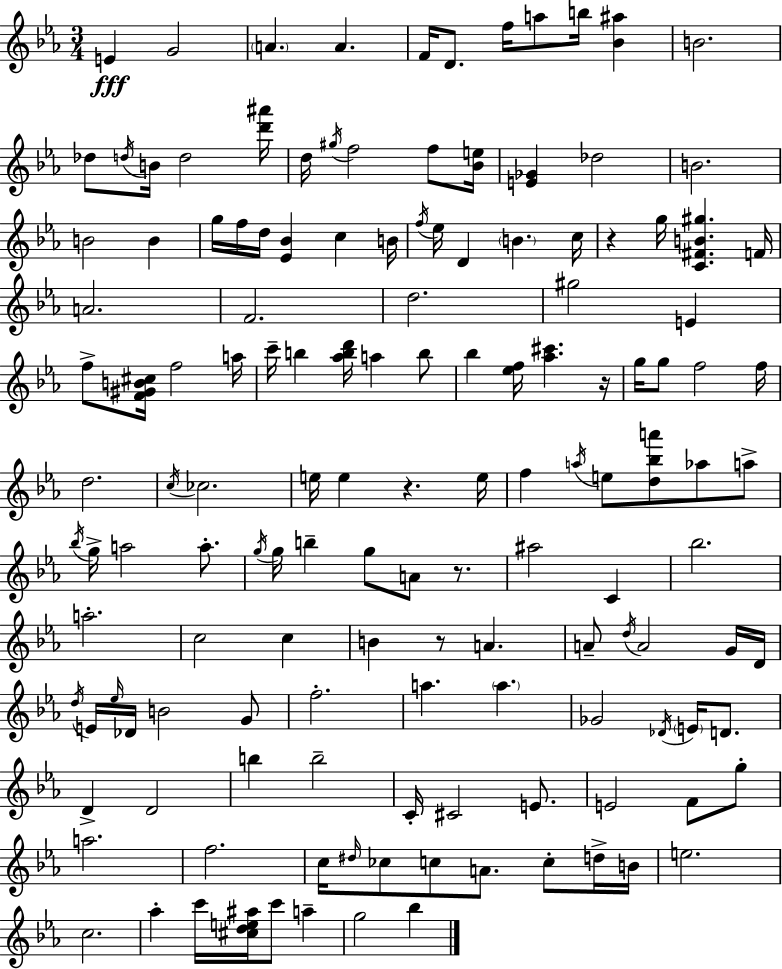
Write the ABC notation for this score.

X:1
T:
M:3/4
L:1/8
K:Eb
!fff!=E2 G4 | =A3 =A3 | F/2 D3/2 f/2 =a =b/2 [_B^a]2 | =B6 |
_d {/=d/2} =B/2 =d4 [=d'^a']/2 | d/2 {/^g/2} f4 f [B=e]/2 | [=E_G]2 _d4 | =B6 |
=B4 =B2 | g/2 f/2 d/2 [EB]2 c2 =B/2 | {/f/2} e/2 D2 =B3 c/2 | z2 g/2 [C^F=B^g]3 =F/2 |
=A6 | F6 | d6 | ^g4 =E2 |
!accent!f [F^G=B^c]/2 f4 =a/2 | !tenuto!c'/2 =b2 [a=bd']/2 =a2 =b | b2 [ef]/2 [a^c']3 z/2 | g/2 g f4 f/2 |
d6 | {/c/2} _c6 | =e/2 =e2 z3 =e/2 | f2 {/=a/2} =e [db=a'] _a !accent!=a |
{/b/2} !accent!g/2 =a4 .=a3/2 | {/g/2} g/2 !tenuto!=b2 g =A z3/2 | ^a4 C2 | b6 |
.=a6 | c4 c2 | =B2 z =A3 | !tenuto!=A {/d/2} =A4 G/2 D/2 |
{/d/2} =E/2 {_e/2} _D/2 =B4 G | .f6 | =a3 =a3 | _G4 {/_D/2} =E/2 =D3/2 |
!accent!D2 D4 | =b2 !tenuto!=b4 | .C/2 ^C4 =E3/2 | =E4 F .g |
=a6 | f6 | c/2 {^d/2} _c =c =A3/2 .=c !accent!=d/2 =B/2 | =e6 |
c6 | .a2 c'/2 [^cd=e^a]/2 =c' !tenuto!=a2 | g4 b2 |]